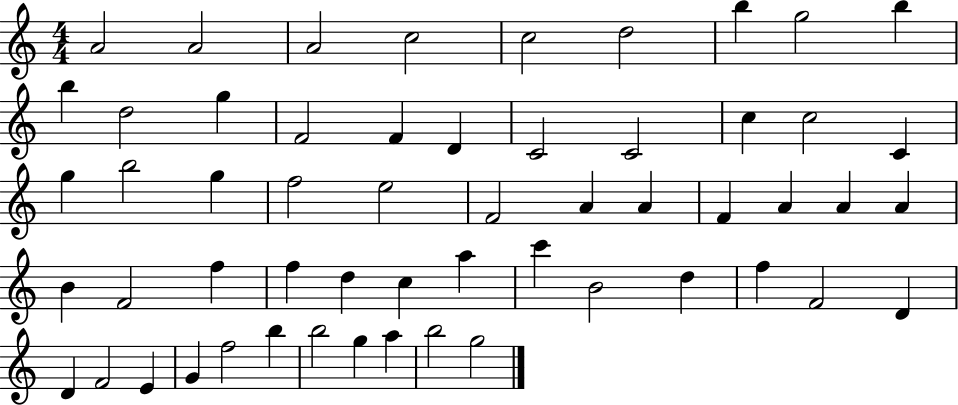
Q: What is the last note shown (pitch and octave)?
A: G5